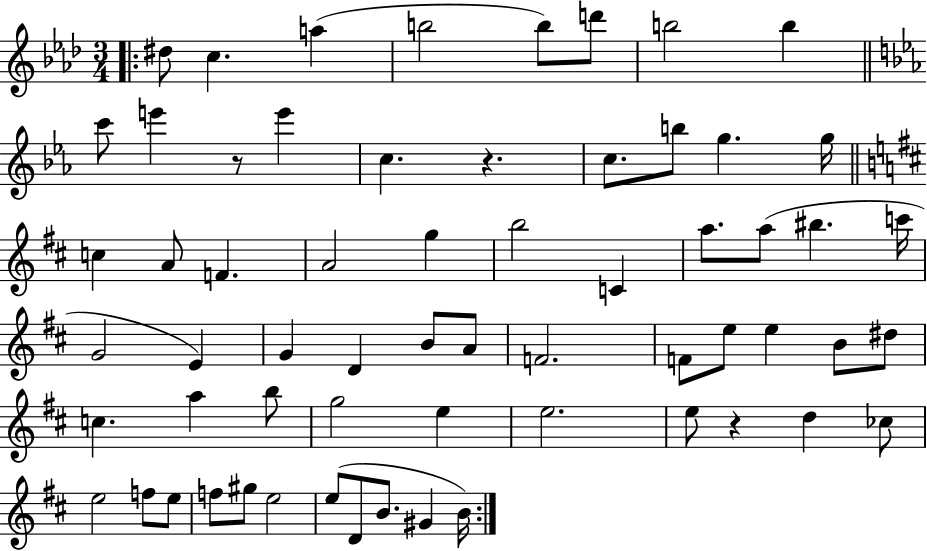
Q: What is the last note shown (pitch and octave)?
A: B4